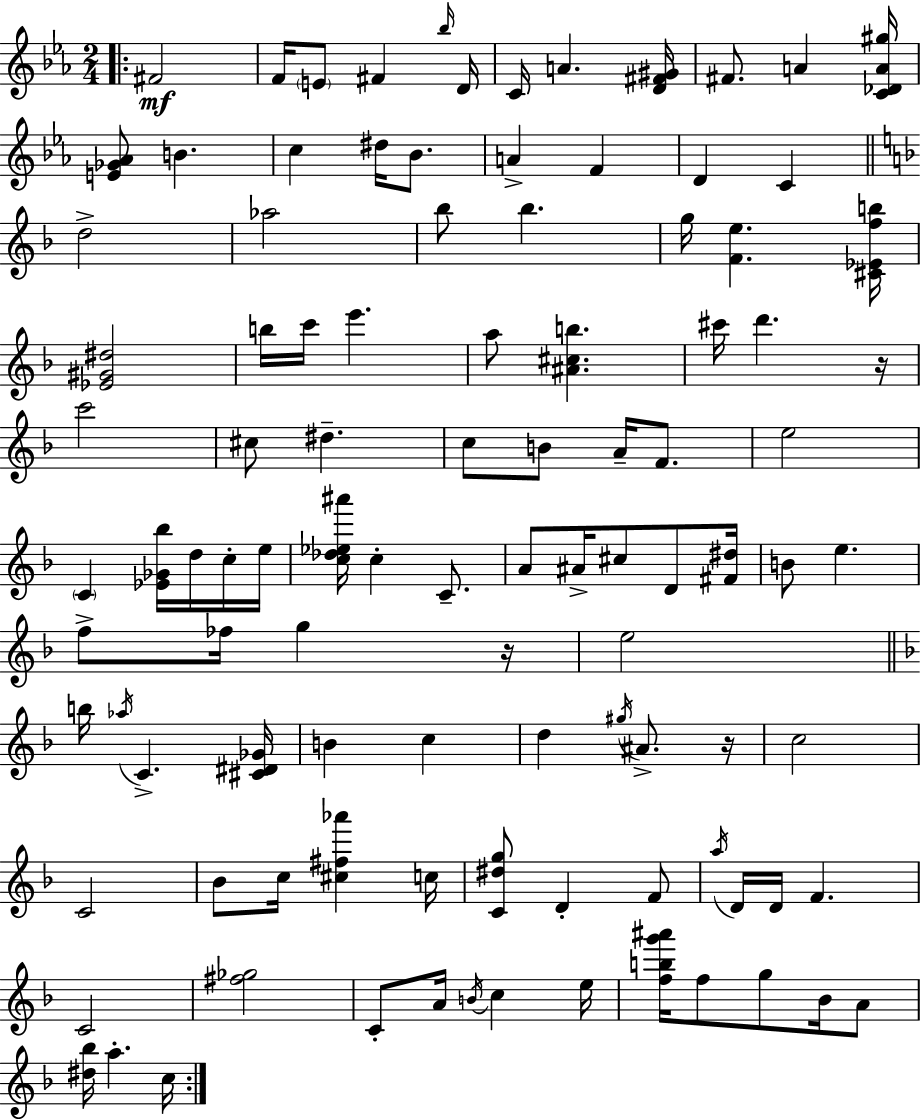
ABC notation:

X:1
T:
M:2/4
L:1/8
K:Cm
|: !mf!^F4 | F/2 =E ^F2 {b/2} D/2 | C/2 =A3 [D^F^G]/2 | ^F3/2 =A2 [C_D=A^g]/2 |
[=E_GA] =B3 | c2 ^d/2 B3/2 | !accent!=A2 F2 | D2 C2 ||
K:Dm
!accent!d4 | _a4 | b b3 | g/2 [Fe]3 [^C_Ef=b]/2 |
[_E^G^d]4 | =b/2 c'/2 e'3 | a [^A^c=b]3 | ^c'/2 d'3 z/2 |
c'4 | ^c !tenuto!^d3 | c =B !tenuto!A/2 F3/2 | e4 |
C2 [_E_Gb]/2 d/2 .c/2 =e/2 | [c_d_e^a']/2 .c2 !tenuto!C3/2 | A !accent!^A/2 ^c D [^F^d]/2 | =B e3 |
!accent!f _f/2 g2 z/2 | e4 ||
K:Dm
=b/2 {/_a/2} !accent!C3 [^C^D_G]/2 | =B2 c2 | d2 {/^g/2} !accent!^A3/2 z/2 | c4 |
C4 | B c/2 [^c^f_a']2 =c/2 | [C^dg] .=D2 F | {/a/2} D/2 D/2 F3 |
C4 | [^f_g]4 | .C A/2 {/=B/2} c2 e/2 | [f=bg'^a']/2 f g _B/2 =A |
[^db]/2 .a3 c/2 :|